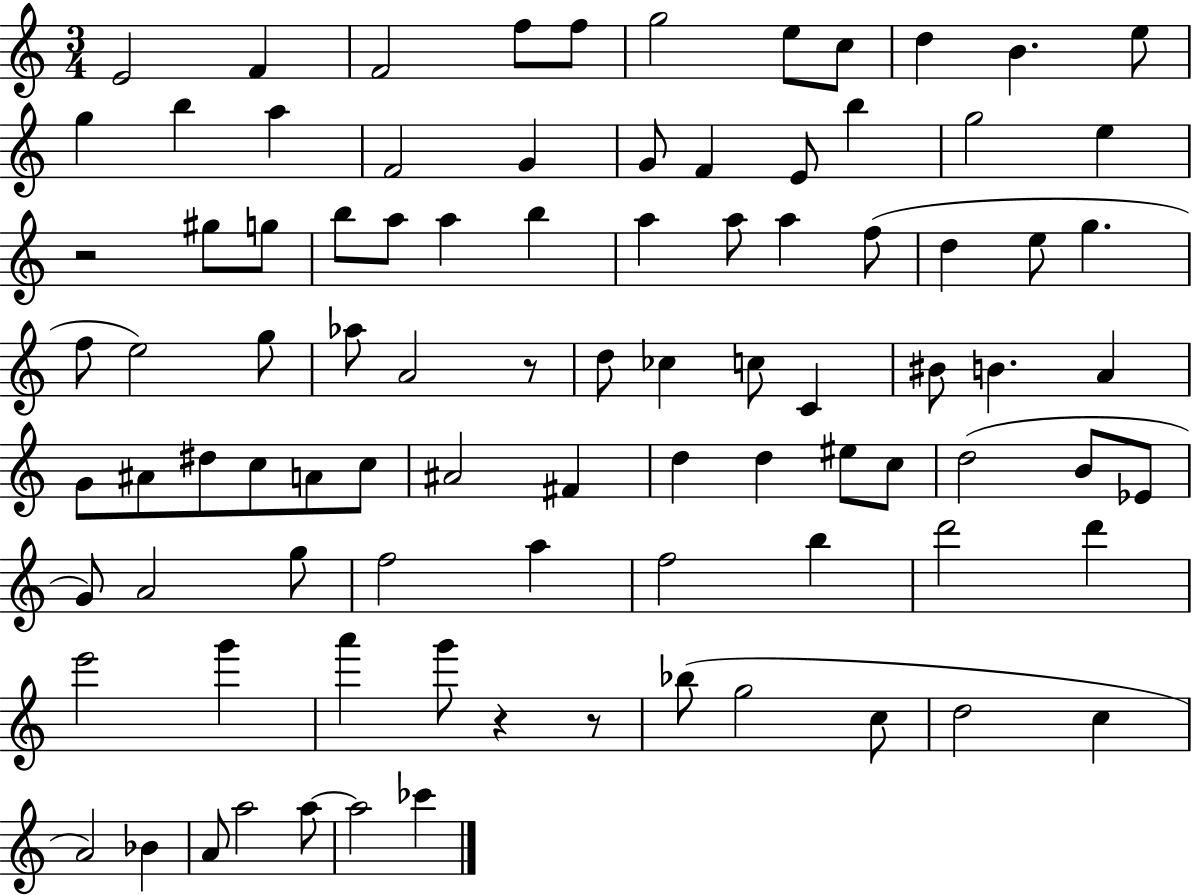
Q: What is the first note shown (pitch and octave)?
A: E4